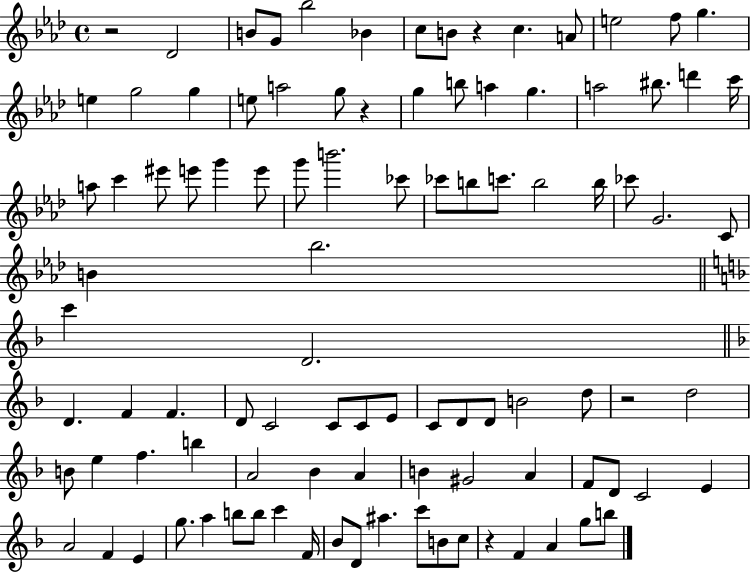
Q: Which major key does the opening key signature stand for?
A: Ab major